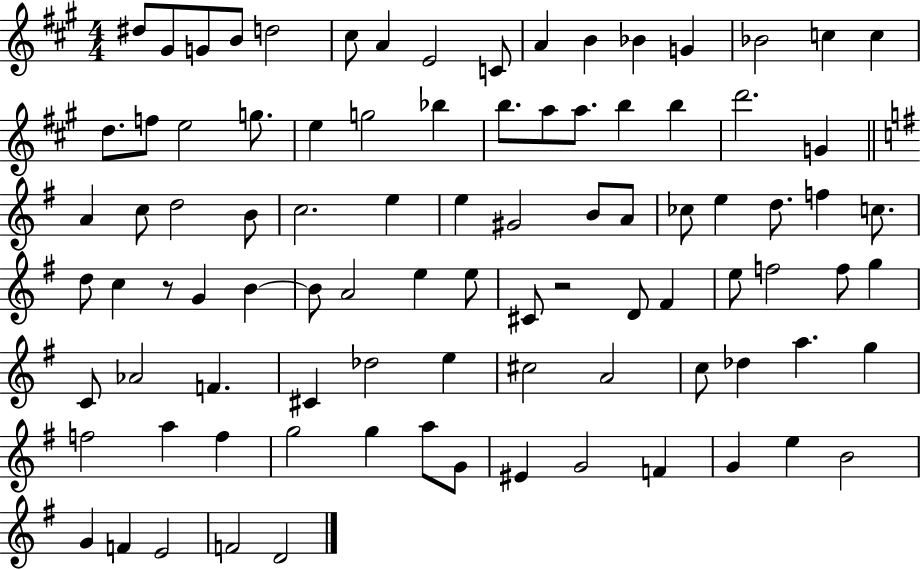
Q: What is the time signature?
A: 4/4